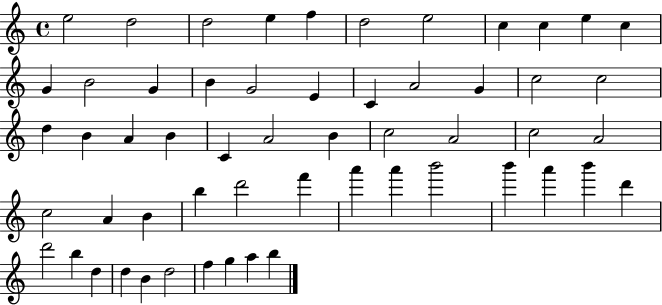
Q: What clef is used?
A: treble